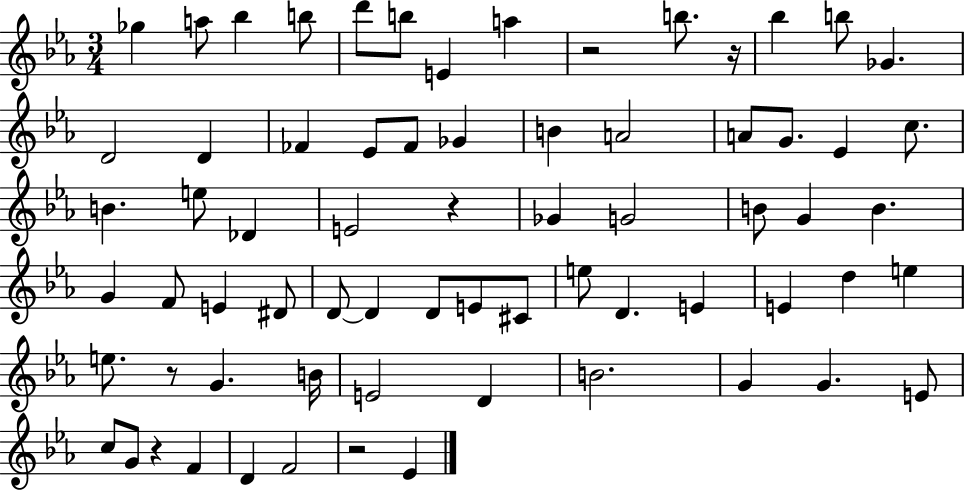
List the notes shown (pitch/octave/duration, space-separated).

Gb5/q A5/e Bb5/q B5/e D6/e B5/e E4/q A5/q R/h B5/e. R/s Bb5/q B5/e Gb4/q. D4/h D4/q Fb4/q Eb4/e Fb4/e Gb4/q B4/q A4/h A4/e G4/e. Eb4/q C5/e. B4/q. E5/e Db4/q E4/h R/q Gb4/q G4/h B4/e G4/q B4/q. G4/q F4/e E4/q D#4/e D4/e D4/q D4/e E4/e C#4/e E5/e D4/q. E4/q E4/q D5/q E5/q E5/e. R/e G4/q. B4/s E4/h D4/q B4/h. G4/q G4/q. E4/e C5/e G4/e R/q F4/q D4/q F4/h R/h Eb4/q